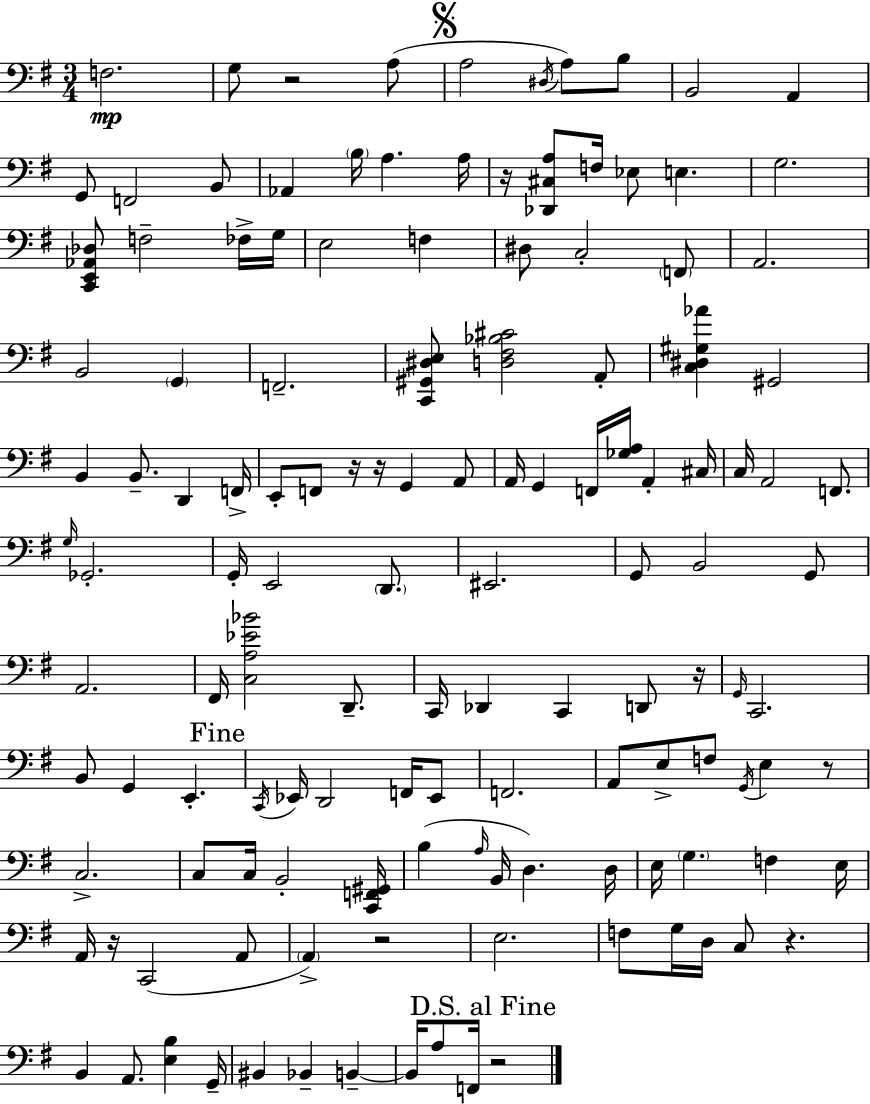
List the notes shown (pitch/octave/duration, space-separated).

F3/h. G3/e R/h A3/e A3/h {D#3/s} A3/e B3/e B2/h A2/q G2/e F2/h B2/e Ab2/q B3/s A3/q. A3/s R/s [Db2,C#3,A3]/e F3/s Eb3/e E3/q. G3/h. [C2,E2,Ab2,Db3]/e F3/h Fb3/s G3/s E3/h F3/q D#3/e C3/h F2/e A2/h. B2/h G2/q F2/h. [C2,G#2,D#3,E3]/e [D3,F#3,Bb3,C#4]/h A2/e [C3,D#3,G#3,Ab4]/q G#2/h B2/q B2/e. D2/q F2/s E2/e F2/e R/s R/s G2/q A2/e A2/s G2/q F2/s [Gb3,A3]/s A2/q C#3/s C3/s A2/h F2/e. {G3/s} Gb2/h. G2/s E2/h D2/e. E#2/h. G2/e B2/h G2/e A2/h. F#2/s [C3,A3,Eb4,Bb4]/h D2/e. C2/s Db2/q C2/q D2/e R/s {G2/s} C2/h. B2/e G2/q E2/q. {C2/s} Eb2/s D2/h F2/s Eb2/e F2/h. A2/e E3/e F3/e {G2/s} E3/q R/e C3/h. C3/e C3/s B2/h [C2,F2,G#2]/s B3/q {A3/s} B2/s D3/q. D3/s E3/s G3/q. F3/q E3/s A2/s R/s C2/h A2/e A2/q R/h E3/h. F3/e G3/s D3/s C3/e R/q. B2/q A2/e. [E3,B3]/q G2/s B#2/q Bb2/q B2/q B2/s A3/e F2/s R/h